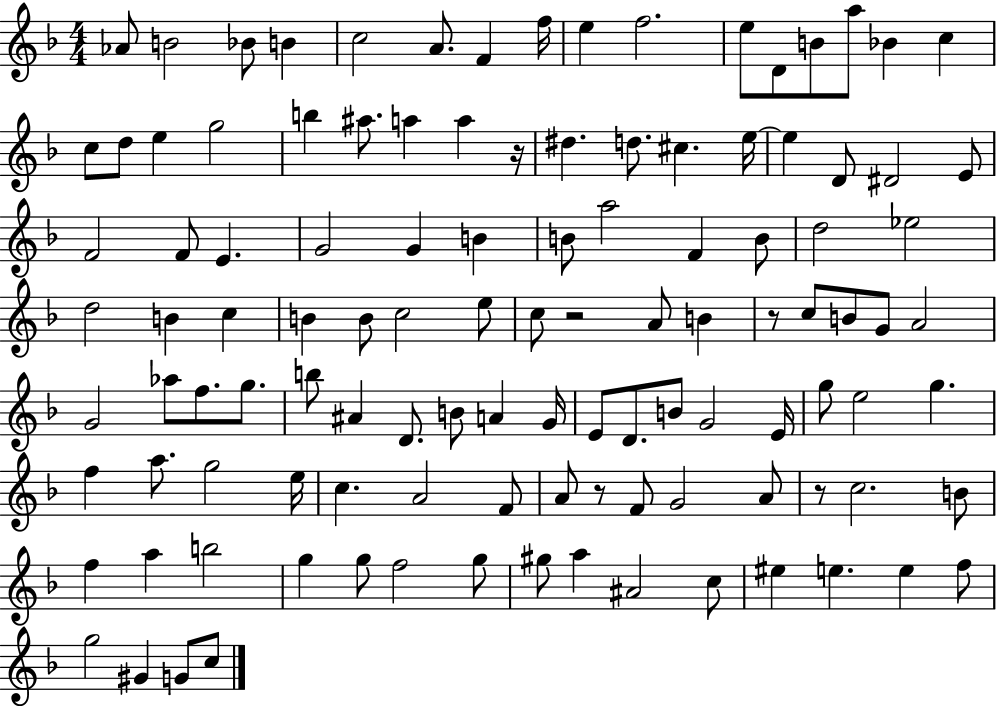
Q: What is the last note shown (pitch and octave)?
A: C5